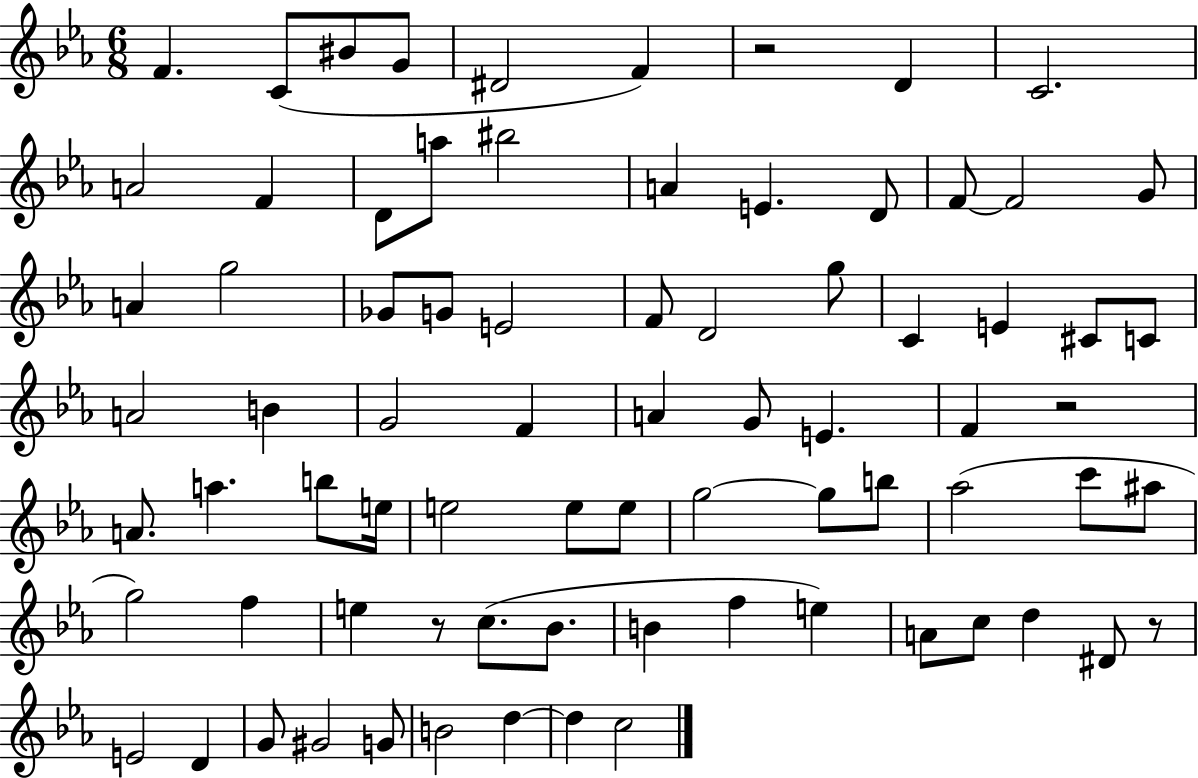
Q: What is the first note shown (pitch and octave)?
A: F4